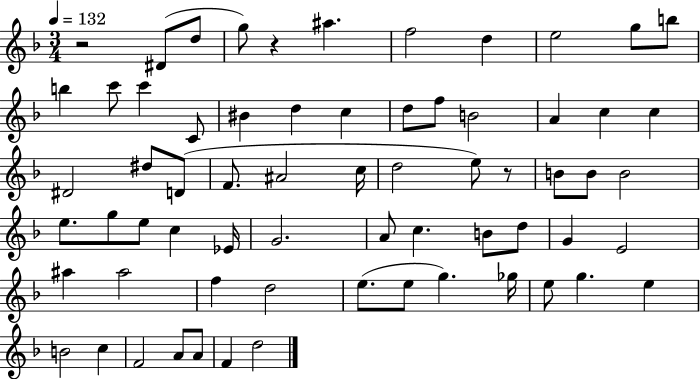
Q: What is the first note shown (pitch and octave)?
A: D#4